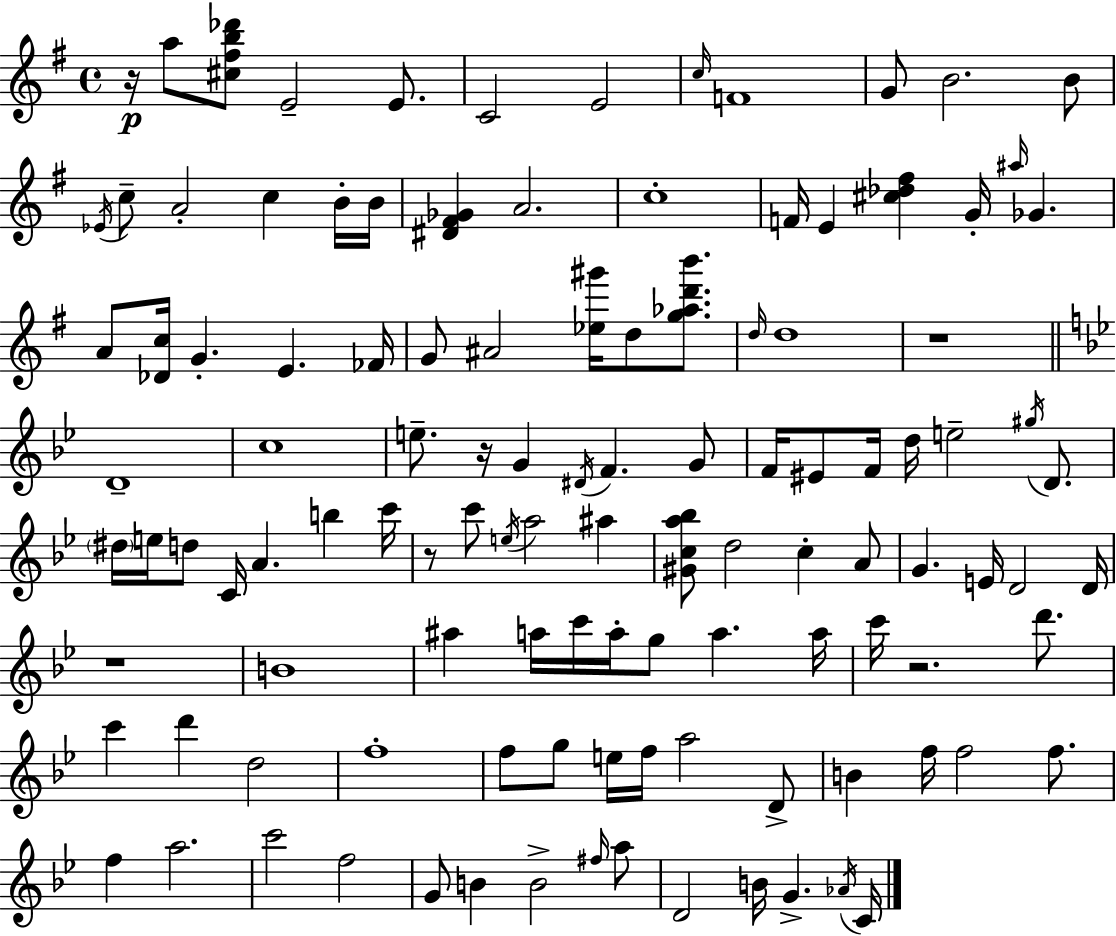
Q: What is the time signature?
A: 4/4